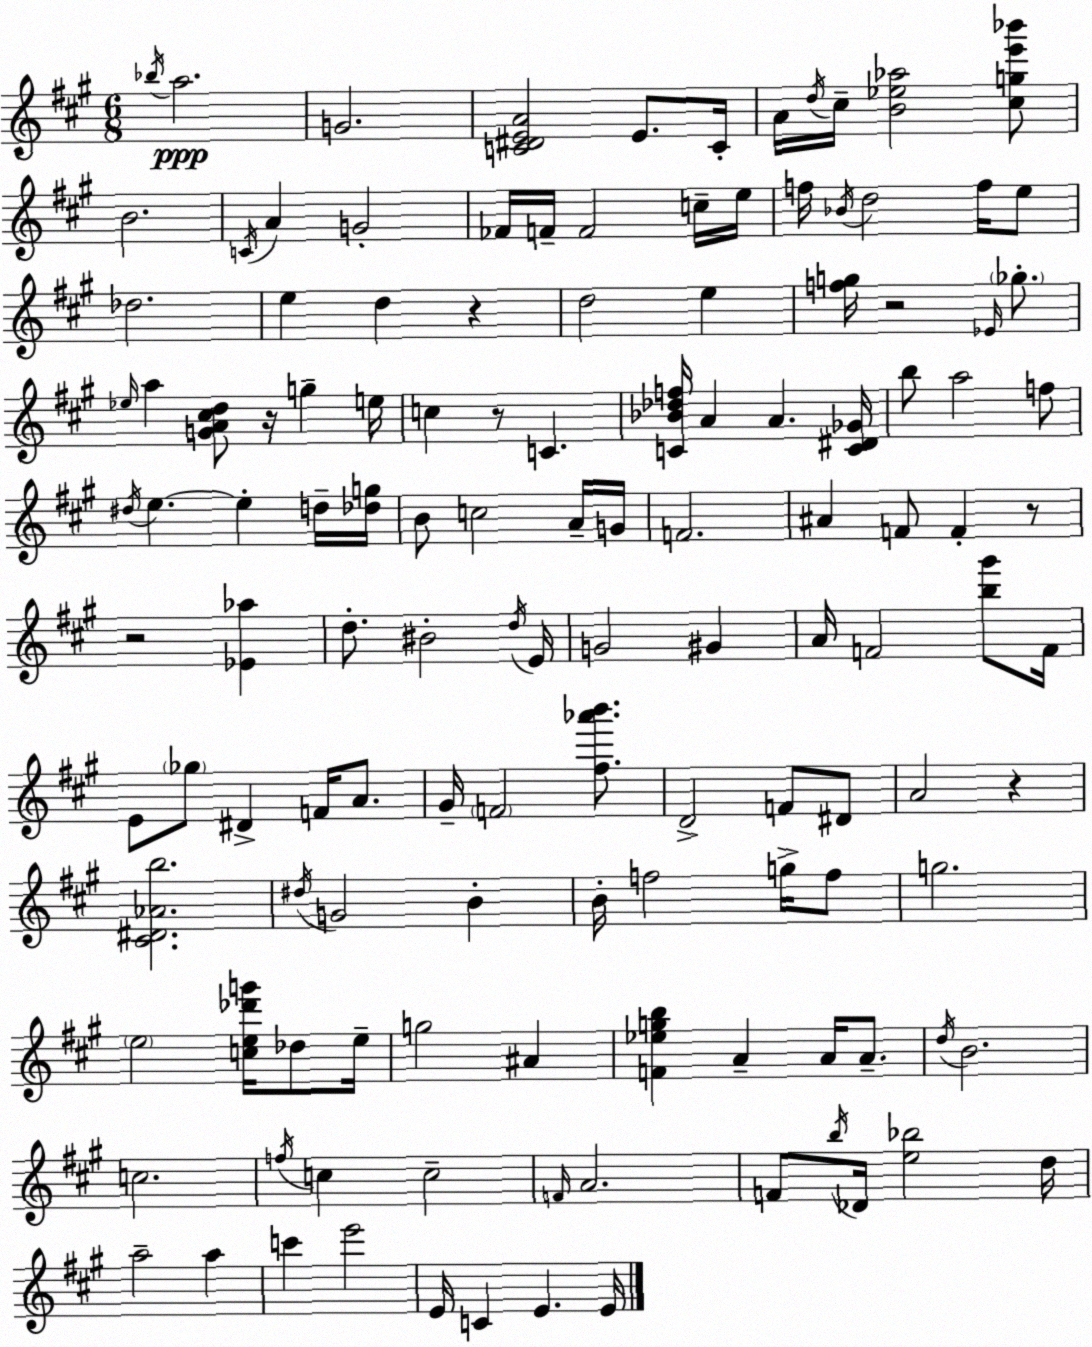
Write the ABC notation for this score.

X:1
T:
M:6/8
L:1/8
K:A
{/_b/2} !ppp!a6 | =G6 | [=C^DEA]4 E3/2 .=C/2 | A/2 {/d/2} !tenuto!c/2 [B_e_a]4 [c=g=e'_b'] |
B6 | {/=C/2} A2 .=G4 | _F/2 !tenuto!=F/2 =F4 !tenuto!=c/2 e/2 | =f/2 {/_B/2} d4 =f/2 e |
_d6 | e2 d2 z2 | d4 e2 | [=f=g]/2 z4 {_E/2} ._g3/2 |
{_e/2} a2 [=GAcd] z/2 !tenuto!=g2 =e/2 | =c2 z =C3 | [=C_B_d=f]/2 A2 A3 [=C^D_G]/2 | b a4 =f |
{/^d/2} e3- .e2 !tenuto!=d/2 [_d=g]/2 | B =c4 !tenuto!A/2 =G/2 | =F6 | ^A2 =F .=F2 z |
z4 [_E_a]2 | .d3/2 .^B4 {/d/2} E/2 | =G4 ^G2 | A/2 =F4 [bg'] =F/2 |
E _g !accent!^D2 =F/2 A3/2 | !tenuto!G/2 =F4 [^f_a'b']3/2 | !accent!D4 =F ^D | A4 z2 |
[C^D_Ab]6 | {/^d/2} =G4 .B2 | .B/2 =f4 !accent!=g/2 =f | =g6 |
e4 [=ce_d'=g']/2 _d !tenuto!e/2 | =g4 ^A2 | [=F_e=gb]2 !tenuto!A2 A/2 !tenuto!A3/2 | {/d/2} B6 |
=c6 | {/=f/2} =c2 !tenuto!=c4 | {=F/2} A6 | =F {/b/2} _D/2 [e_b]4 =d/2 |
!tenuto!a4 a2 | =c'2 e'4 | E/2 =C2 E3 E/2 |]